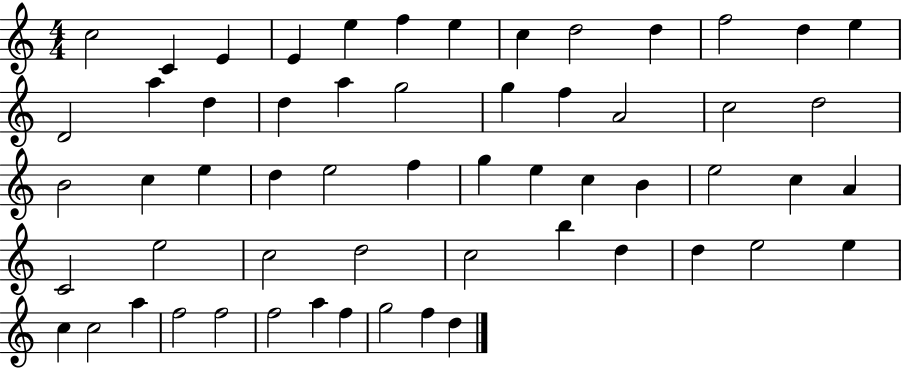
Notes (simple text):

C5/h C4/q E4/q E4/q E5/q F5/q E5/q C5/q D5/h D5/q F5/h D5/q E5/q D4/h A5/q D5/q D5/q A5/q G5/h G5/q F5/q A4/h C5/h D5/h B4/h C5/q E5/q D5/q E5/h F5/q G5/q E5/q C5/q B4/q E5/h C5/q A4/q C4/h E5/h C5/h D5/h C5/h B5/q D5/q D5/q E5/h E5/q C5/q C5/h A5/q F5/h F5/h F5/h A5/q F5/q G5/h F5/q D5/q